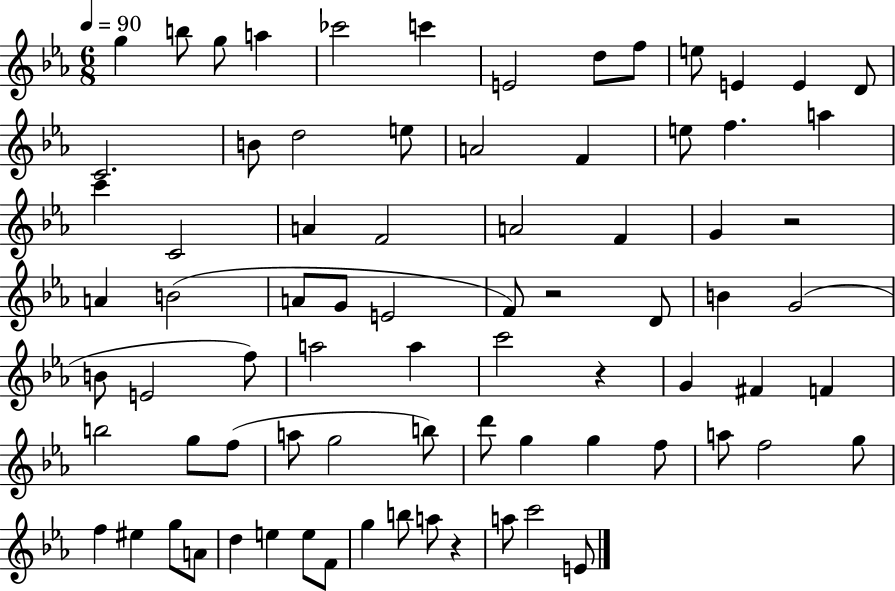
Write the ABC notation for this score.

X:1
T:
M:6/8
L:1/8
Q:1/4=90
K:Eb
g2 =b g =a2 | _c'4 =c'2 | =E4 d f | =e =E2 =E2 D |
C6 | =B d4 =e | =A4 F2 | =e f3 =a2 |
c'2 C4 | =A2 F4 | =A4 F2 | G2 z4 |
=A2 (=B4 | =A G =E4 | F) z4 D | =B2 (G4 |
=B =E4 f) | =a4 =a2 | c'4 z2 | G2 ^F2 =F2 |
=b4 g (f | =a g4 =b) | d' g2 g2 f | =a f4 g |
f2 ^e2 g =A | d2 =e2 =e F | g2 =b =a z2 | =a c'4 =E |]